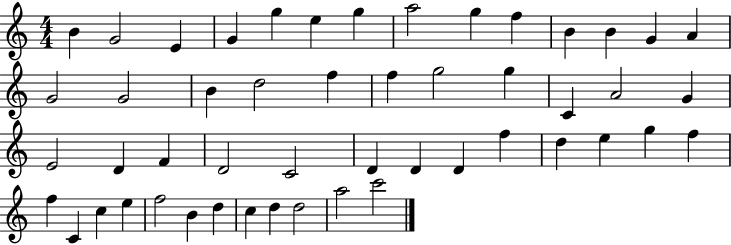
X:1
T:
M:4/4
L:1/8
K:C
B2 G4 E2 | G2 g2 e2 g2 | a4 g2 f2 | B2 B2 G2 A2 |
G4 G4 | B2 d4 f2 | f2 g4 g2 | C2 A4 G2 |
E4 D2 F2 | D4 C4 | D2 D2 D2 f2 | d2 e2 g2 f2 |
f2 C2 c2 e2 | f4 B2 d2 | c2 d2 d4 | a4 c'4 |]